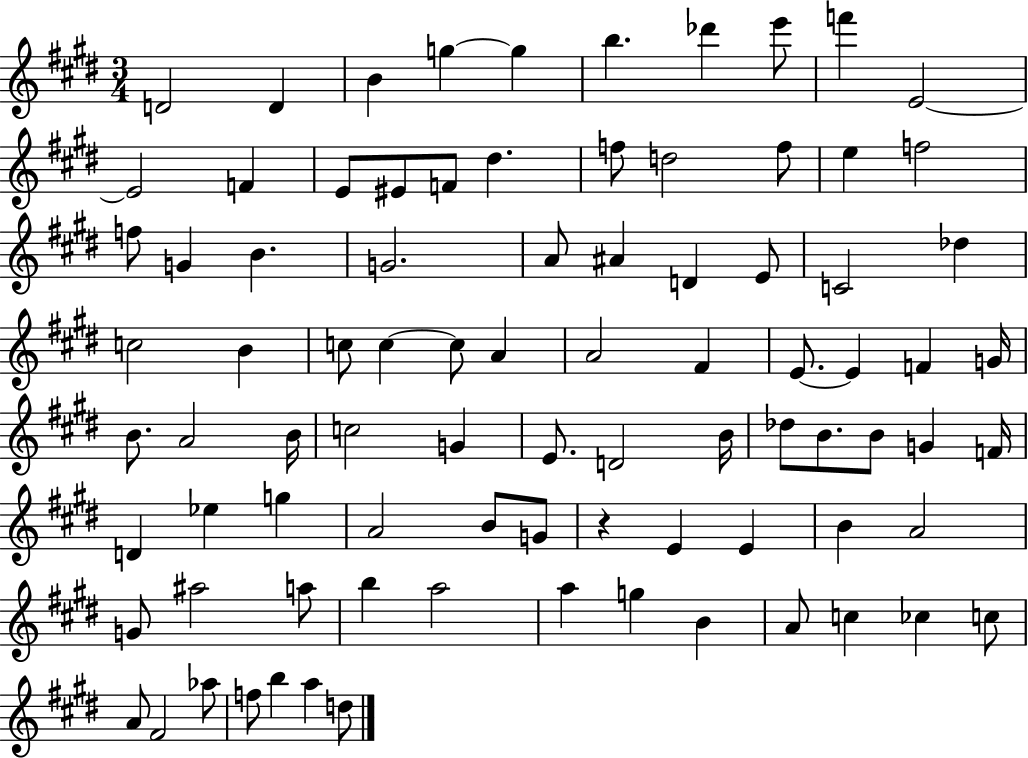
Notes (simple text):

D4/h D4/q B4/q G5/q G5/q B5/q. Db6/q E6/e F6/q E4/h E4/h F4/q E4/e E#4/e F4/e D#5/q. F5/e D5/h F5/e E5/q F5/h F5/e G4/q B4/q. G4/h. A4/e A#4/q D4/q E4/e C4/h Db5/q C5/h B4/q C5/e C5/q C5/e A4/q A4/h F#4/q E4/e. E4/q F4/q G4/s B4/e. A4/h B4/s C5/h G4/q E4/e. D4/h B4/s Db5/e B4/e. B4/e G4/q F4/s D4/q Eb5/q G5/q A4/h B4/e G4/e R/q E4/q E4/q B4/q A4/h G4/e A#5/h A5/e B5/q A5/h A5/q G5/q B4/q A4/e C5/q Cb5/q C5/e A4/e F#4/h Ab5/e F5/e B5/q A5/q D5/e